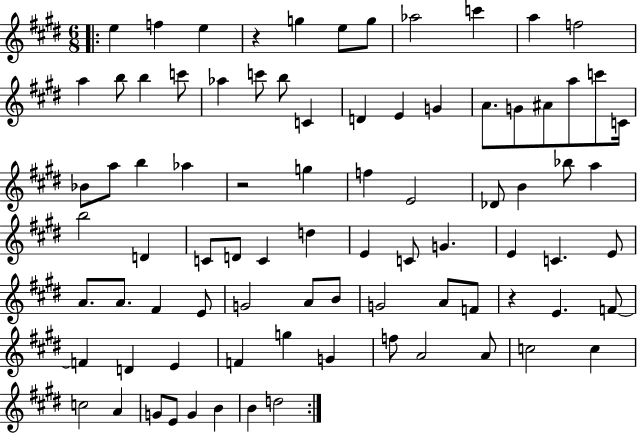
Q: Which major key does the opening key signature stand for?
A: E major